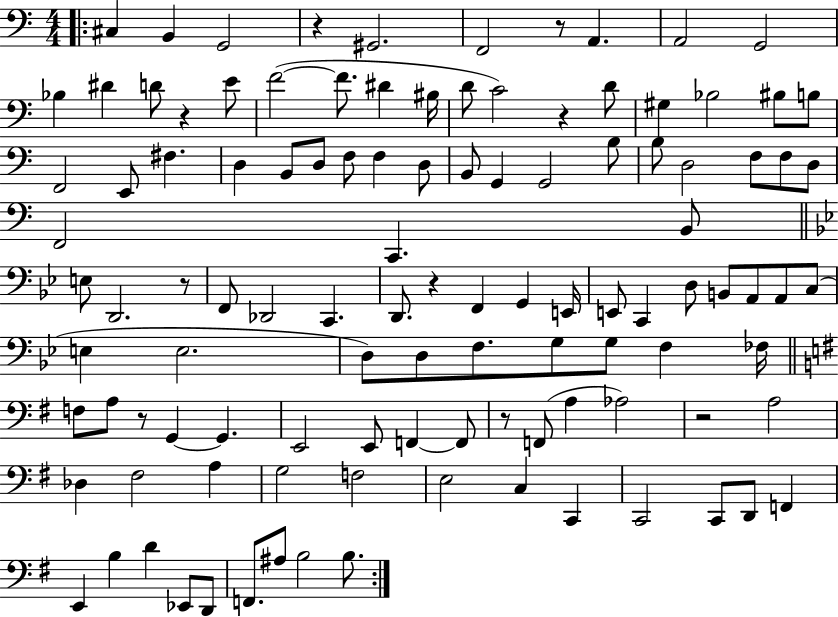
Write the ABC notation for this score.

X:1
T:
M:4/4
L:1/8
K:C clef=bass
|: ^C,2 B,,2 G,,4 | z2 ^G,,6 | F,,4 z A,,3 | A,,4 G,,4 |
_B,2 ^D2 =D z2 E | (F4- F3/2 ^D2 ^B,/2 | D C4) z2 D | ^G,2 _B,4 ^B, =B, |
F,,4 E,, ^F,3 | D,2 B,, D, F, F,2 D, | B,, G,,2 G,,4 B, | B, D,4 F, F, D, |
F,,4 C,,3 B,, ||
K:Bb clef=bass
=E, D,,6 z | F,, _D,,4 C,,3 | D,,3/2 z2 F,,2 G,,2 =E,,/2 | =E,, C,,2 D, =B,, A,, A,, (C, |
=E,2 =E,6 | D,) D, F,3/2 G, G, F,2 _F,/2 ||
K:G clef=bass
=F, A, z G,,2- G,,3 | E,,4 E,, =F,,2- =F,, | z (=F,, A,2 _A,4) | z4 A,4 |
_D,2 F,4 A,2 | G,4 =F,4 | E,4 C,2 C,,2 | C,,4 C,, D,, =F,,2 |
E,,2 B,2 D2 _E,, D,, | =F,,3/2 ^A, B,4 B,3/2 :|